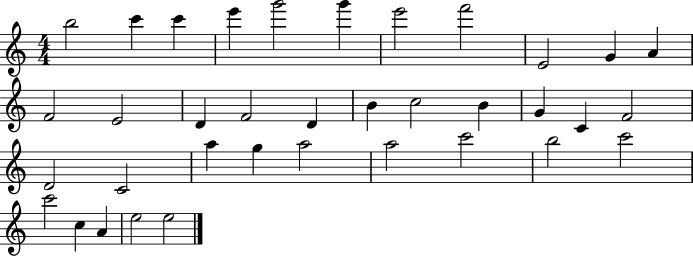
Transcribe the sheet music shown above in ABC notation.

X:1
T:
M:4/4
L:1/8
K:C
b4 c'2 c'2 | e'2 g'4 g'2 | e'4 f'4 | E4 G2 A2 |
F4 E4 | D2 F4 D2 | B2 c4 B2 | G2 C2 F4 |
D4 C4 | a2 g2 a4 | a4 c'4 | b4 c'4 |
c'4 c2 A2 | e4 e4 |]